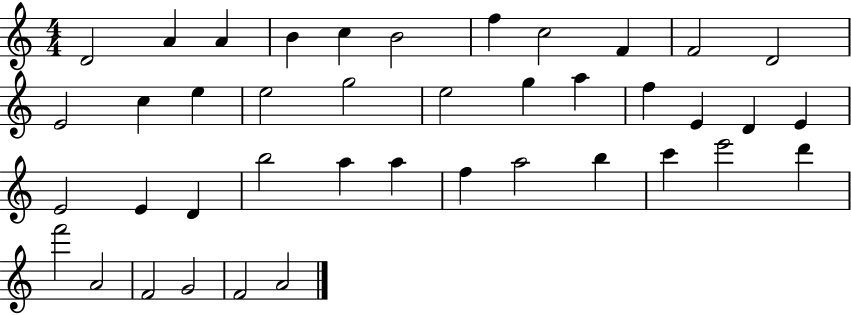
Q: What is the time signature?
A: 4/4